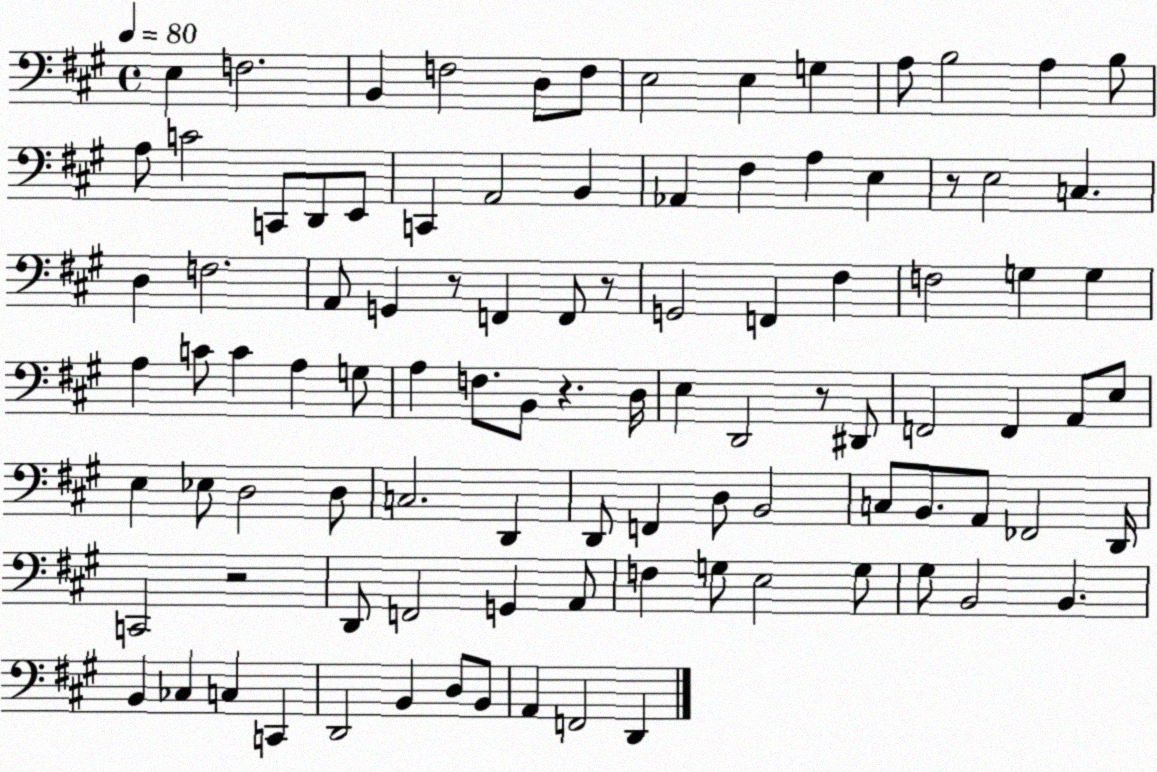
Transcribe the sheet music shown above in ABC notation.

X:1
T:
M:C
L:1/8
Q:1/4=80
K:A clef=bass
E,2 =F,6 | B,,2 =F,4 D, =F, | E,4 E,2 =G,2 | A, B,4 A,2 B, |
A, =C4 =C,, D,, E,, | =C,,2 A,,4 B,,2 | _A,,2 F,2 =A,2 E,2 | z E,4 =C,3 |
D,2 =F,6 | A,, =G,,2 z =F,,2 =F,, z | =G,,4 =F,,2 ^F,2 | =F,4 =G,2 =G,2 |
A,2 =C =C2 A,2 =G, | A,2 =F,3/2 B,, z3 D,/2 | E,2 D,,4 z ^D,, | =F,,4 =F,,2 A,, E, |
E,2 _E, D,4 D, | =C,6 D,,2 | D,, =F,,2 D, B,,4 | =C, B,,3/2 A,, _F,,4 D,,/2 |
=C,,4 z4 | D,, =F,,4 =G,,2 A,, | =F,2 =G, E,4 =G, | G, B,,4 B,,3 |
B,,2 _C,2 =C,2 =C,,2 | D,,4 B,,2 D, B,, | A,,2 =F,,4 D,,2 |]